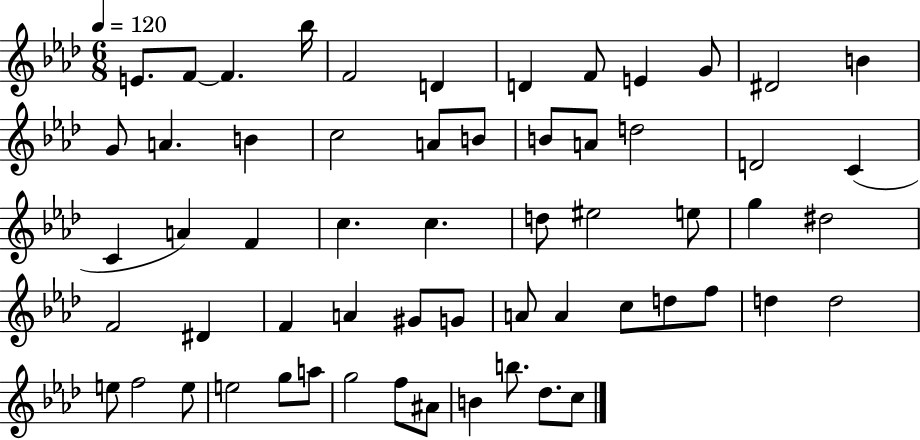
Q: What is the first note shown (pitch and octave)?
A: E4